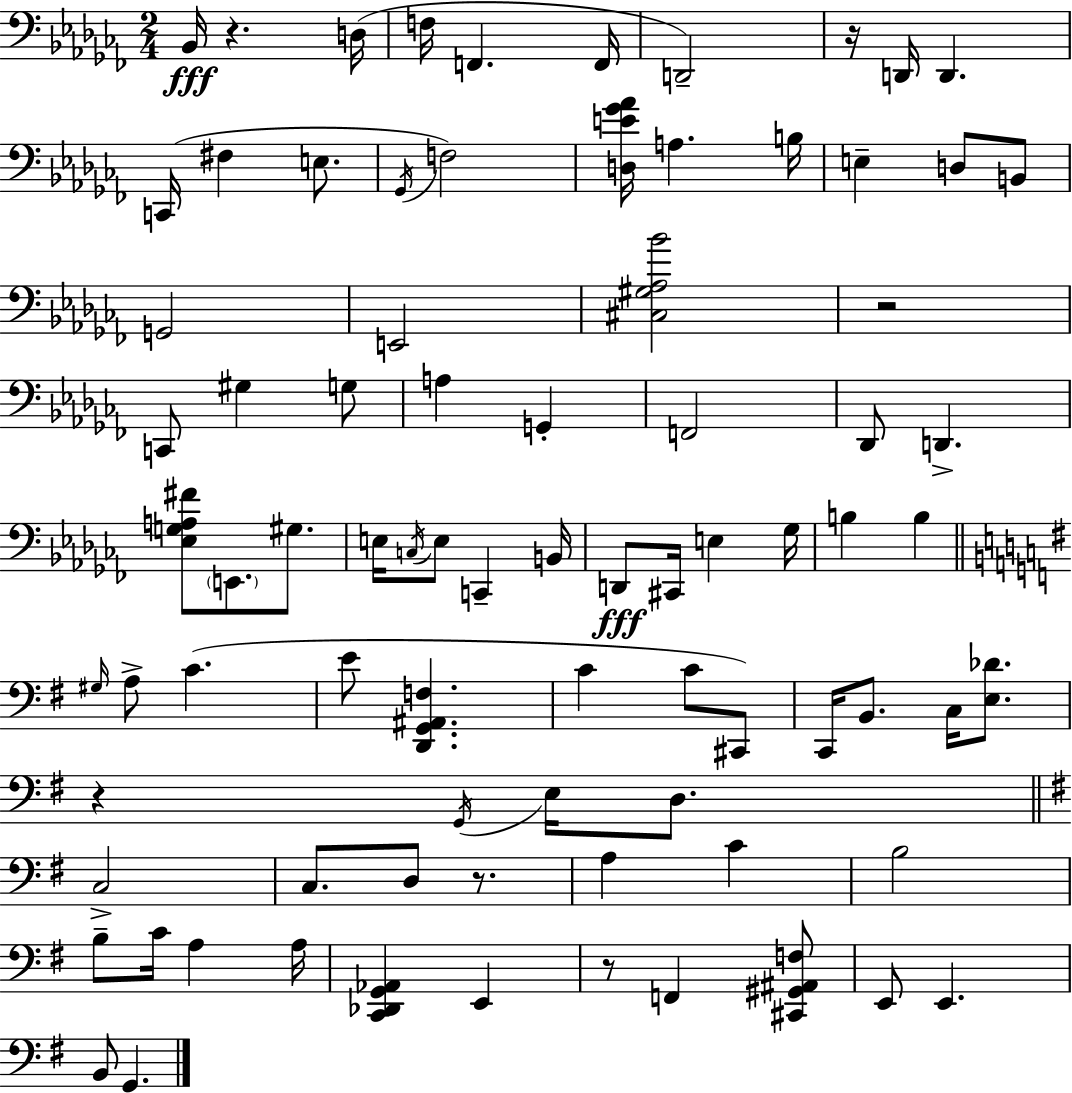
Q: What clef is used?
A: bass